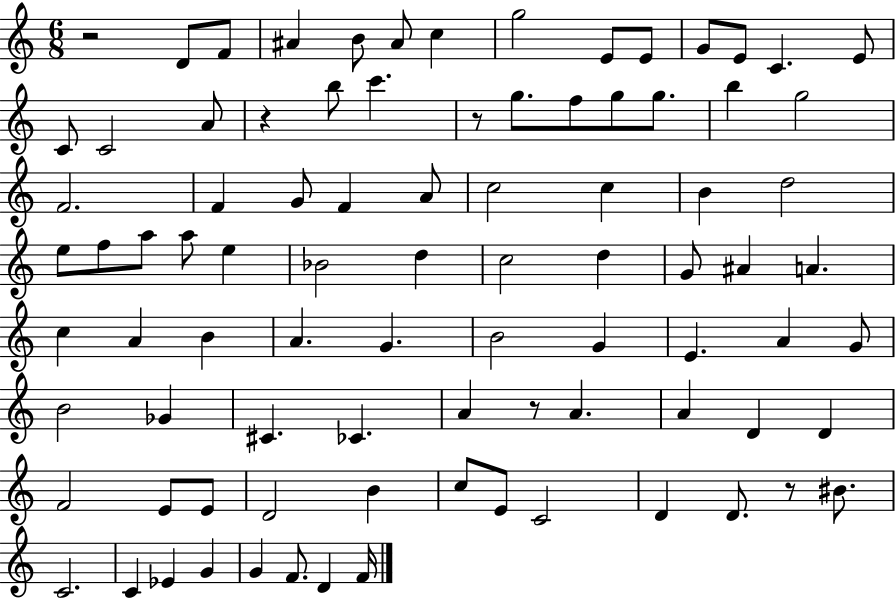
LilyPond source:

{
  \clef treble
  \numericTimeSignature
  \time 6/8
  \key c \major
  r2 d'8 f'8 | ais'4 b'8 ais'8 c''4 | g''2 e'8 e'8 | g'8 e'8 c'4. e'8 | \break c'8 c'2 a'8 | r4 b''8 c'''4. | r8 g''8. f''8 g''8 g''8. | b''4 g''2 | \break f'2. | f'4 g'8 f'4 a'8 | c''2 c''4 | b'4 d''2 | \break e''8 f''8 a''8 a''8 e''4 | bes'2 d''4 | c''2 d''4 | g'8 ais'4 a'4. | \break c''4 a'4 b'4 | a'4. g'4. | b'2 g'4 | e'4. a'4 g'8 | \break b'2 ges'4 | cis'4. ces'4. | a'4 r8 a'4. | a'4 d'4 d'4 | \break f'2 e'8 e'8 | d'2 b'4 | c''8 e'8 c'2 | d'4 d'8. r8 bis'8. | \break c'2. | c'4 ees'4 g'4 | g'4 f'8. d'4 f'16 | \bar "|."
}